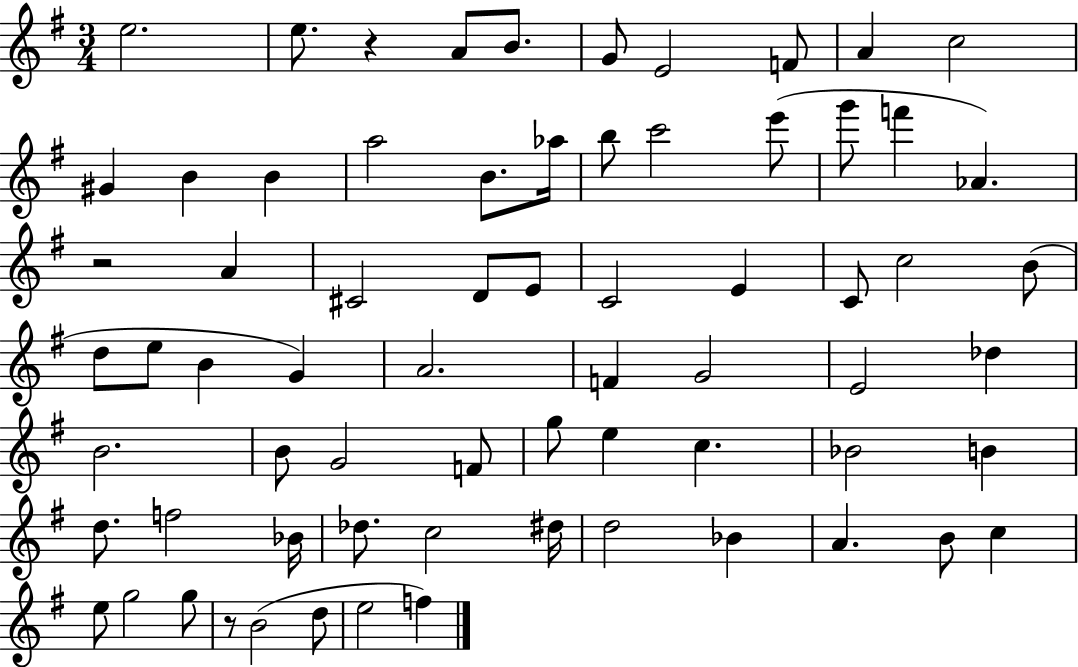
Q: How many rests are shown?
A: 3